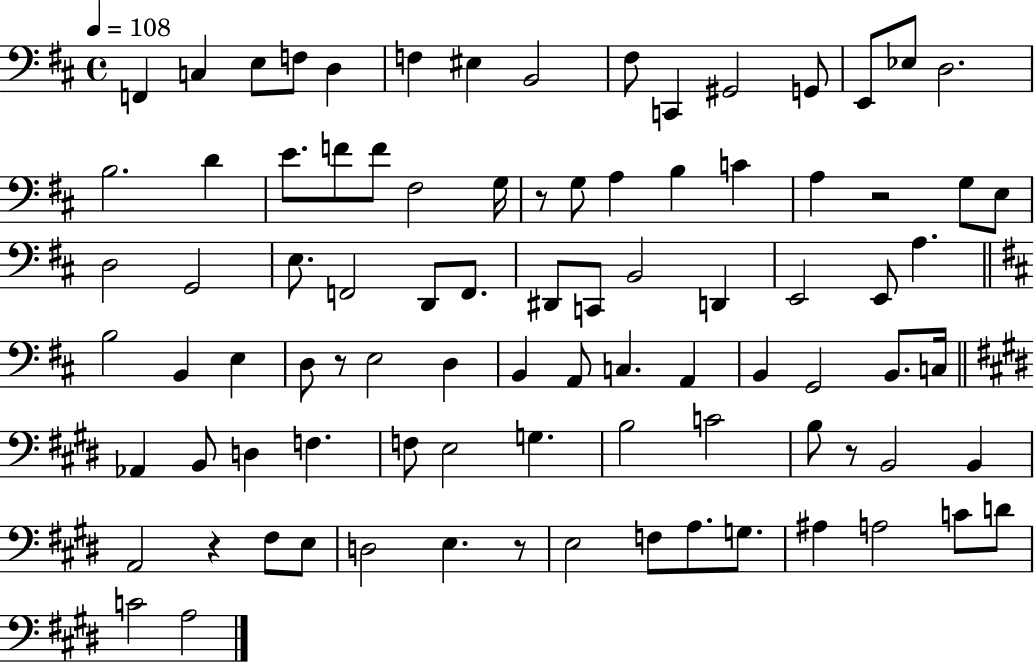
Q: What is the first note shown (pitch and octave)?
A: F2